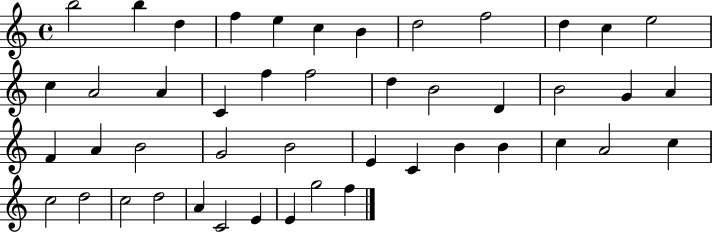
B5/h B5/q D5/q F5/q E5/q C5/q B4/q D5/h F5/h D5/q C5/q E5/h C5/q A4/h A4/q C4/q F5/q F5/h D5/q B4/h D4/q B4/h G4/q A4/q F4/q A4/q B4/h G4/h B4/h E4/q C4/q B4/q B4/q C5/q A4/h C5/q C5/h D5/h C5/h D5/h A4/q C4/h E4/q E4/q G5/h F5/q